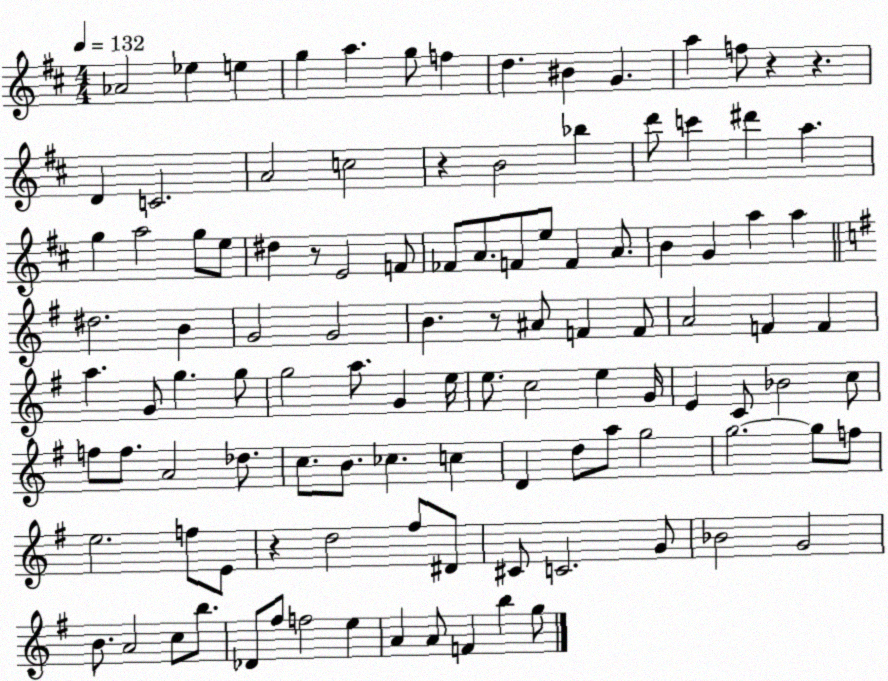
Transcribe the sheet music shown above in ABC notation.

X:1
T:
M:4/4
L:1/8
Q:1/4=132
K:D
_A4 _e2 =e2 | g2 a3 g =f2 | d3 ^B2 G3 | a2 =f z2 z3 |
D2 =C6 | A4 =c4 | z2 B4 _b2 | d' =c'2 ^d'2 a3 |
g2 a4 g e | ^d2 z E4 =F | _F A3/2 =F e =F2 A3/2 | B2 G2 a2 a2 ||
K:G
^d6 B2 | G4 G4 | B3 z ^A =F2 =F | A4 =F2 =F2 |
a3 G g3 g | g4 a3/2 G2 e/2 | e3/2 c4 e2 G/2 | E2 C _B4 c |
=f =f3/2 A4 _d3/2 | c3/2 B3/2 _c3 =c2 | D2 d a g4 | g6- g =f |
e6 =f E | z2 d4 f ^D | ^C =C6 G | _B4 G4 |
B3/2 A4 c b3/2 | _D f =f4 e2 | A2 A =F2 b2 g |]